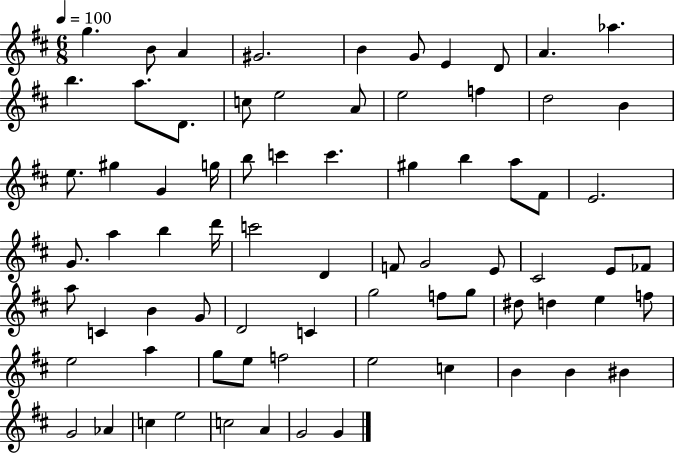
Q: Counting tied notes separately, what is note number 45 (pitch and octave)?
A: A5